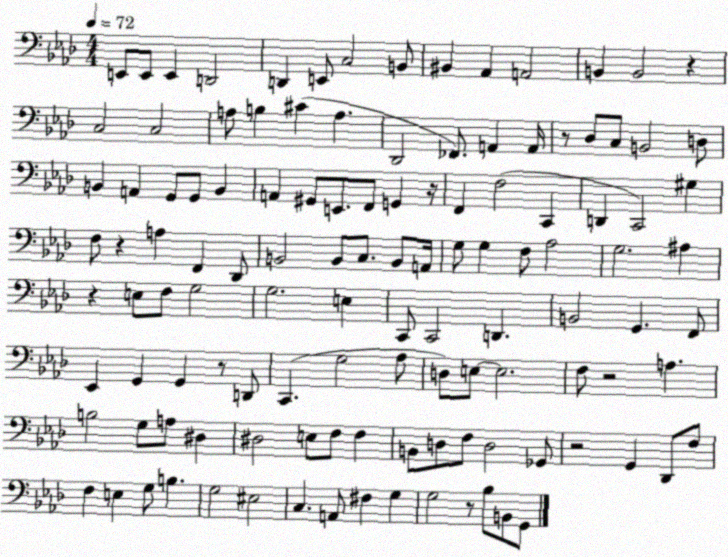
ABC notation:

X:1
T:
M:4/4
L:1/8
Q:1/4=72
K:Ab clef=bass
=E,, =E,, =E,,2 =D,,4 | =D,,2 =E,, C,4 =B,, | ^B,,2 A,,2 =A,,4 | =B,,2 =B,,4 z2 |
C,4 C,4 | =A, =B,2 (^C2 =A,3 | D,,4 _F,,3/2) =A,,2 =A,,/2 | z D, C, =B,,4 =D, |
=B,,2 =A,,2 G,, G,, =B,,2 | =A,,2 ^G,, =E,,3/2 F,, =G,,2 z/2 | F,,2 (F,4 C,,2 | =D,,2 C,,4) ^G,2 |
F, z2 =A,2 F,,2 D,, | =B,,4 =B,, C,3/2 =B,, =A,,/2 | G, G,2 F, A,4 | G,6 ^A,2 |
z2 =E, F, G,4 | G,6 =E,2 | C,, C,,4 =D,,3 | =B,,4 G,,3 F,, |
E,,2 G,,2 G,,2 z =D,, | (C,,3 G,4 A, | =D,) =E,- =E,6 | F, z4 =A,3 |
=B,4 G, =A, ^D,2 | ^D,4 =E, F, F,2 | =B,, =D, F, =D,4 _G,, | z4 G,,2 D,, F, |
F,2 =E,2 G, =B,3 | G,4 ^E,4 | C,3 =A,, ^F,2 G,2 | G,4 z B, =B,, G,, |]